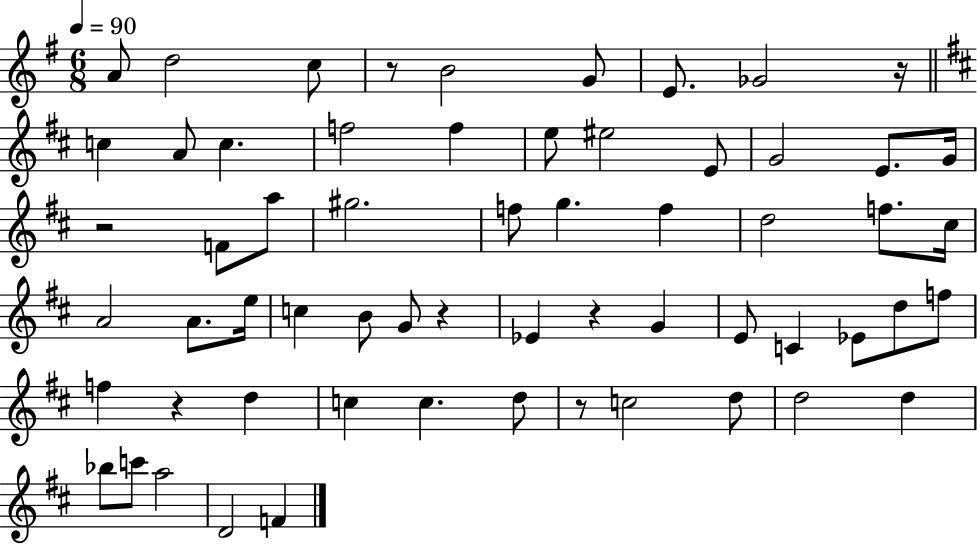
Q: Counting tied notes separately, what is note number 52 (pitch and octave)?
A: A5